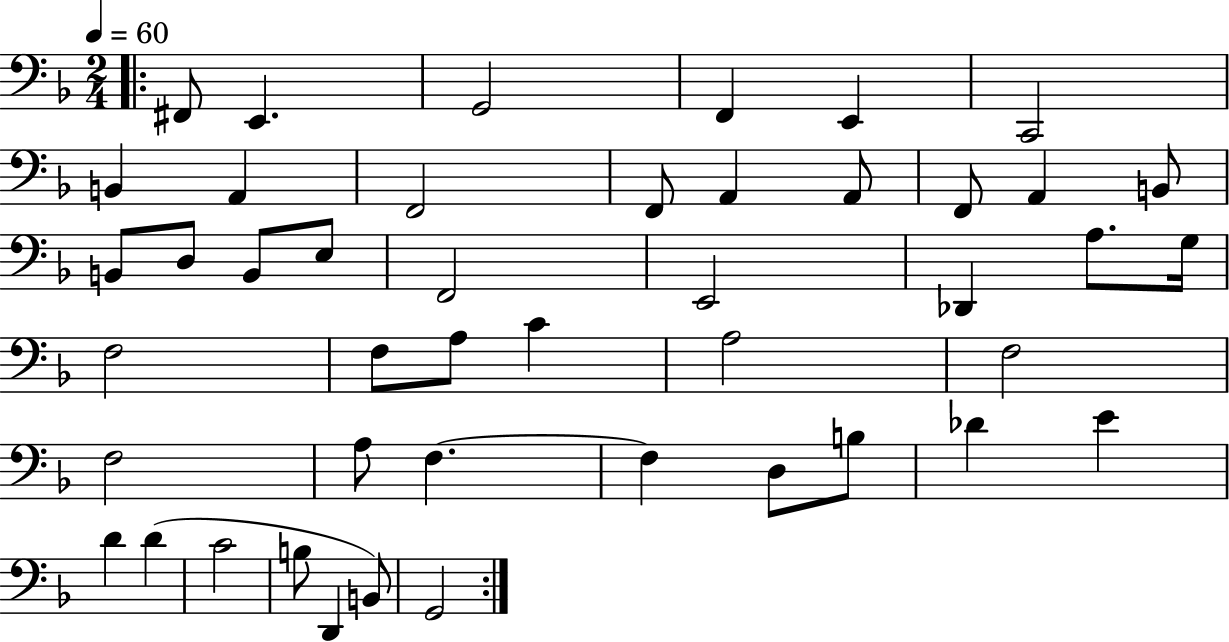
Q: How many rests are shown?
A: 0